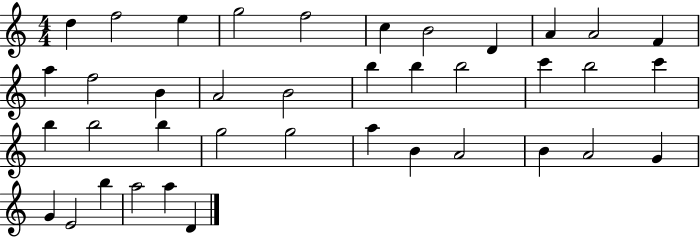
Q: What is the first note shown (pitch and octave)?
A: D5